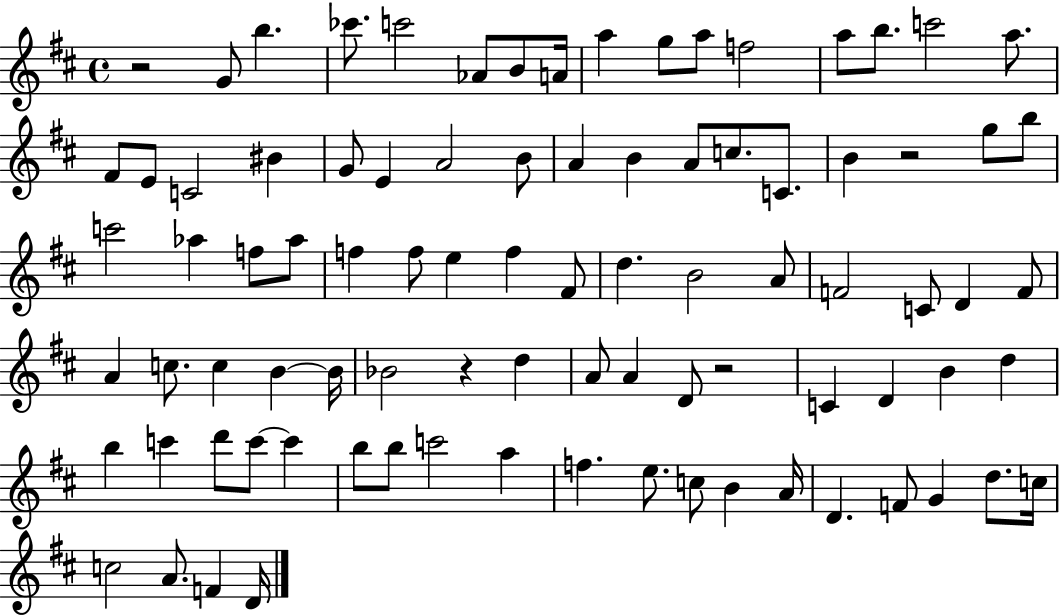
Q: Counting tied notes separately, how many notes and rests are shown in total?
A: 88